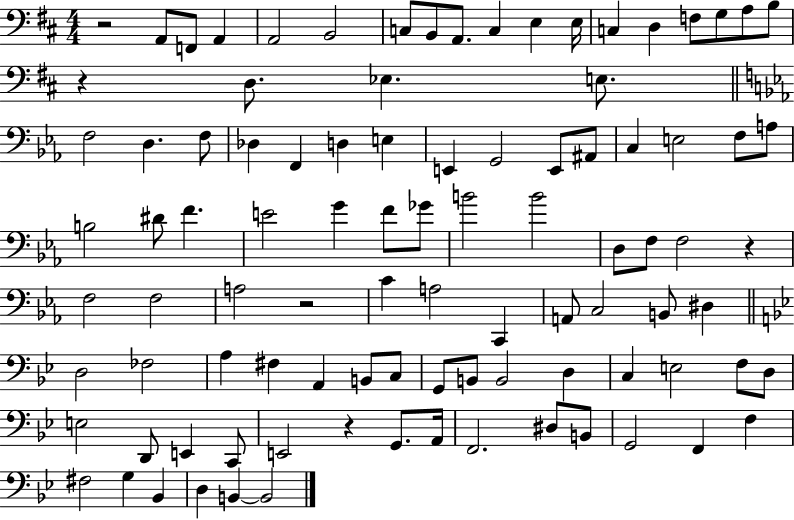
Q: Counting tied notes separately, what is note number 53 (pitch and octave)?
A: C2